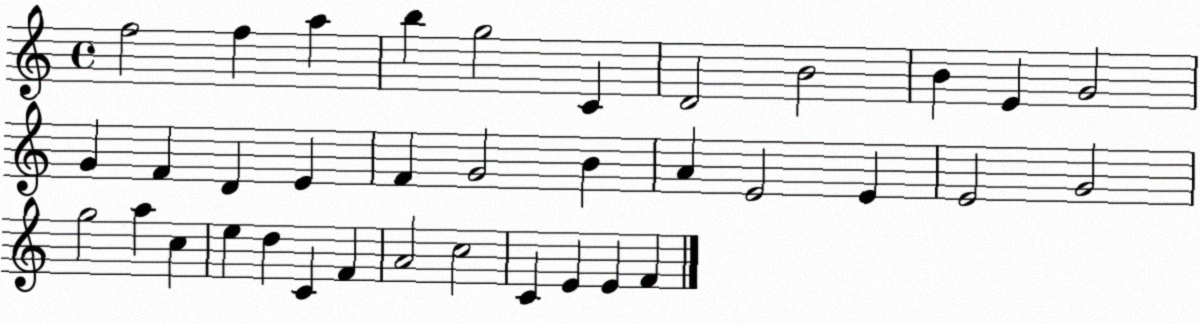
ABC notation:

X:1
T:
M:C
L:1/8
K:C
f4 f2 a2 | b2 g4 C2 | D4 B4 | B2 E2 G4 |
G2 F2 D2 E2 | F2 G4 B2 | A2 E4 E2 | E4 G4 |
g4 a2 c2 | e2 d2 C2 F2 | A4 c4 | C2 E2 E2 F2 |]